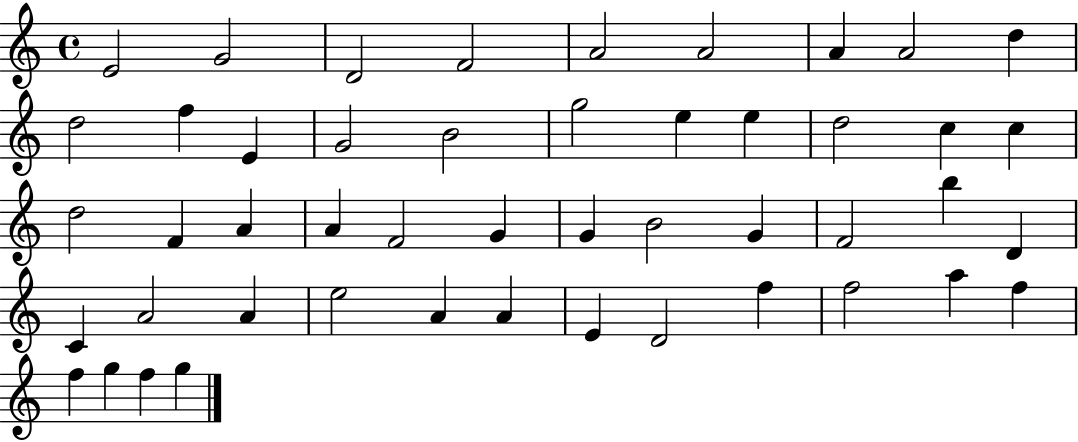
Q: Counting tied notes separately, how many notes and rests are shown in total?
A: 48